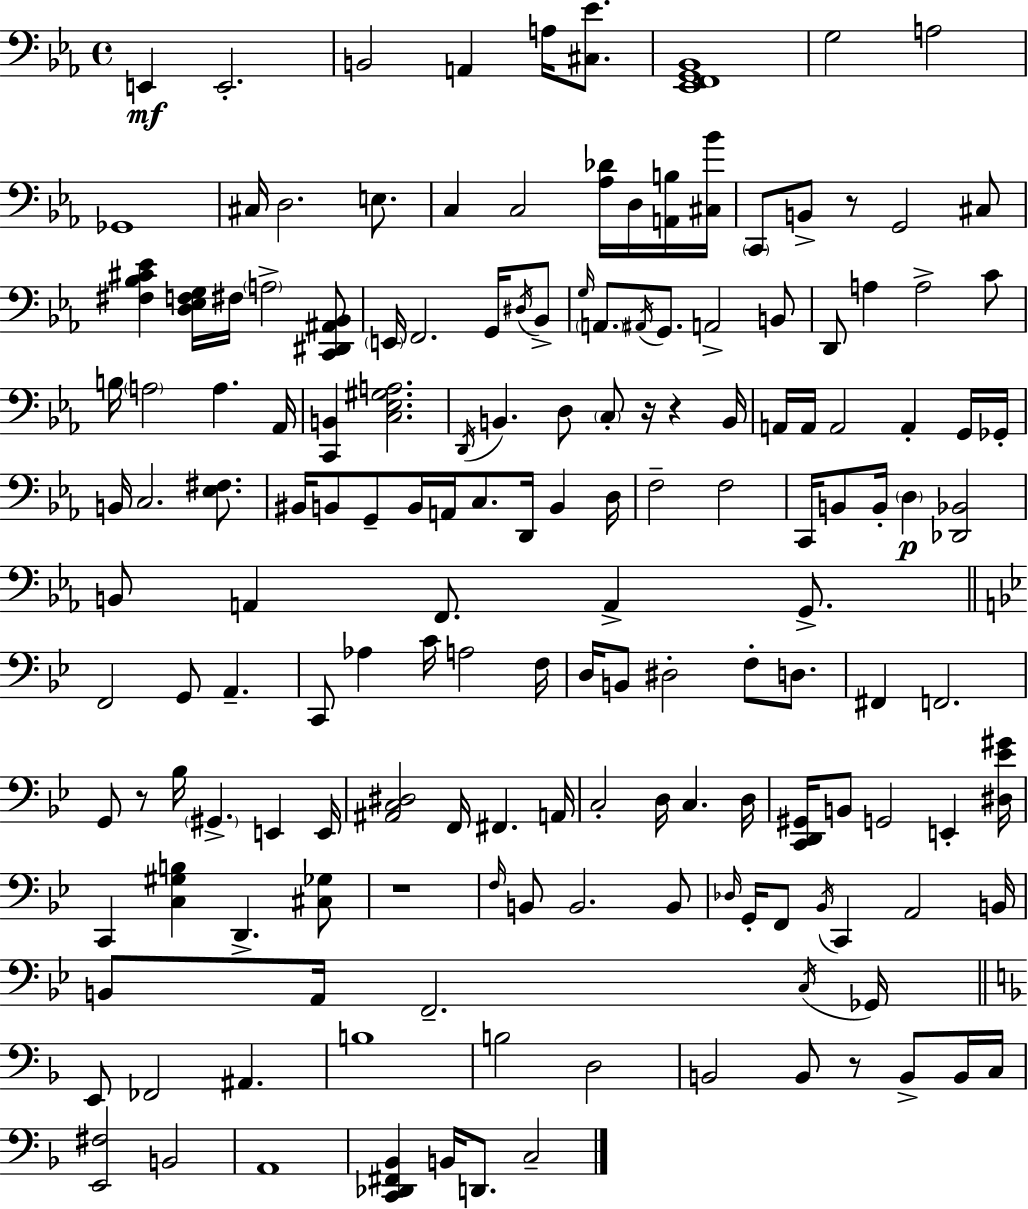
E2/q E2/h. B2/h A2/q A3/s [C#3,Eb4]/e. [Eb2,F2,G2,Bb2]/w G3/h A3/h Gb2/w C#3/s D3/h. E3/e. C3/q C3/h [Ab3,Db4]/s D3/s [A2,B3]/s [C#3,Bb4]/s C2/e B2/e R/e G2/h C#3/e [F#3,Bb3,C#4,Eb4]/q [D3,Eb3,F3,G3]/s F#3/s A3/h [C2,D#2,A#2,Bb2]/e E2/s F2/h. G2/s {D#3/s} Bb2/e {G3/s} A2/e. {A#2/s} G2/e. A2/h B2/e D2/e A3/q A3/h C4/e B3/s A3/h A3/q. Ab2/s [C2,B2]/q [C3,Eb3,G#3,A3]/h. {D2/s} B2/q. D3/e C3/e R/s R/q B2/s A2/s A2/s A2/h A2/q G2/s Gb2/s B2/s C3/h. [Eb3,F#3]/e. B#2/s B2/e G2/e B2/s A2/s C3/e. D2/s B2/q D3/s F3/h F3/h C2/s B2/e B2/s D3/q [Db2,Bb2]/h B2/e A2/q F2/e. A2/q G2/e. F2/h G2/e A2/q. C2/e Ab3/q C4/s A3/h F3/s D3/s B2/e D#3/h F3/e D3/e. F#2/q F2/h. G2/e R/e Bb3/s G#2/q. E2/q E2/s [A#2,C3,D#3]/h F2/s F#2/q. A2/s C3/h D3/s C3/q. D3/s [C2,D2,G#2]/s B2/e G2/h E2/q [D#3,Eb4,G#4]/s C2/q [C3,G#3,B3]/q D2/q. [C#3,Gb3]/e R/w {F3/s} B2/e B2/h. B2/e {Db3/s} G2/s F2/e {Bb2/s} C2/q A2/h B2/s B2/e A2/s F2/h. {C3/s} Gb2/s E2/e Fb2/h A#2/q. B3/w B3/h D3/h B2/h B2/e R/e B2/e B2/s C3/s [E2,F#3]/h B2/h A2/w [C2,Db2,F#2,Bb2]/q B2/s D2/e. C3/h